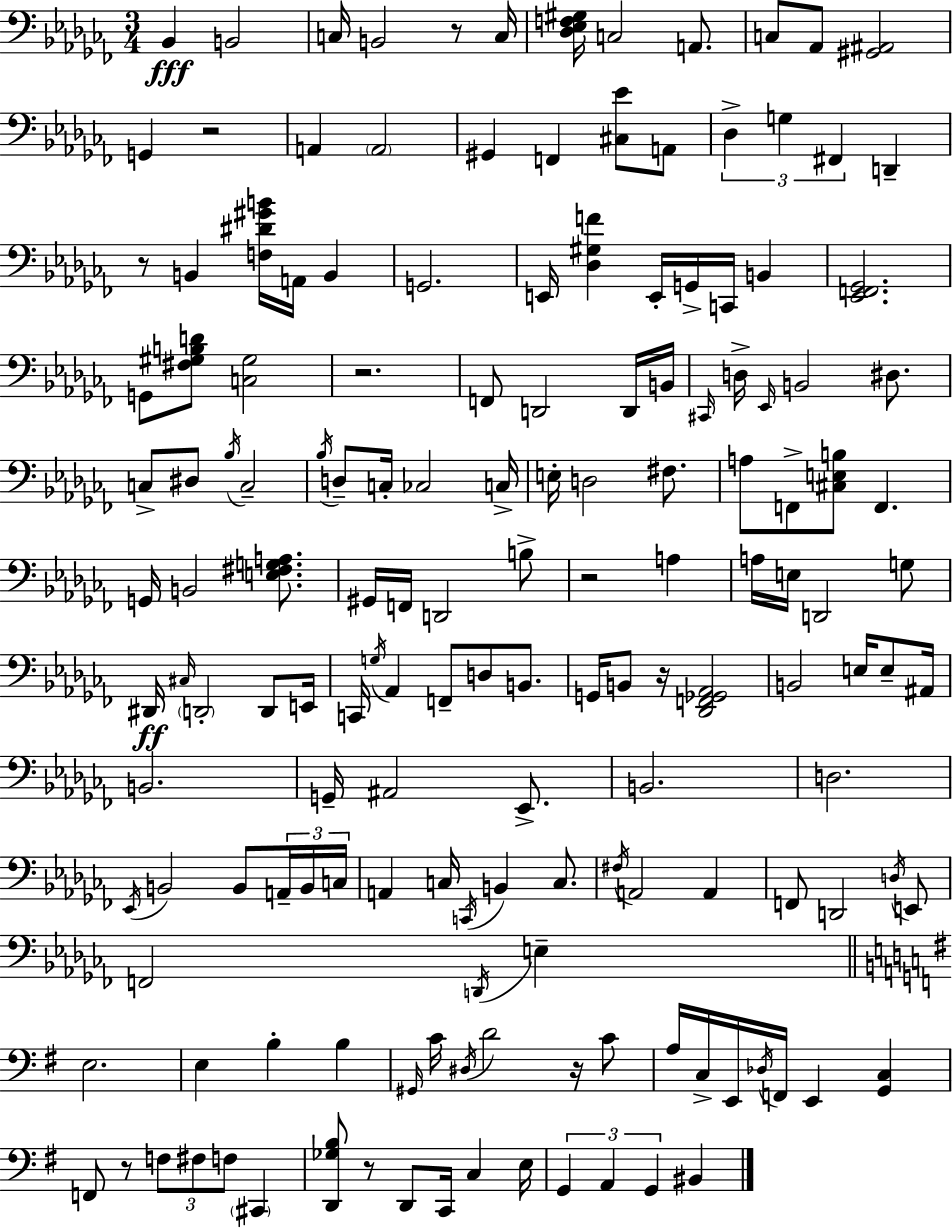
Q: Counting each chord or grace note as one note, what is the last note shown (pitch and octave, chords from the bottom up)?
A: B#2